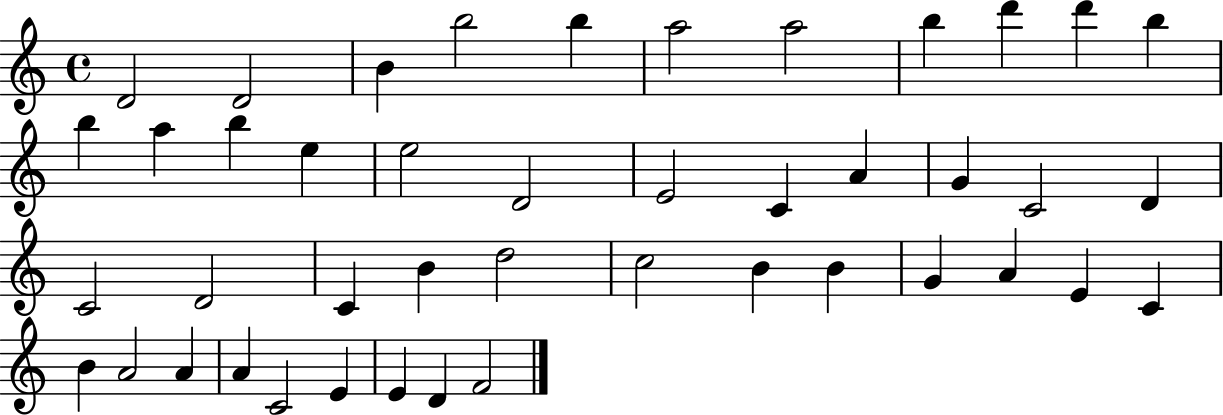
D4/h D4/h B4/q B5/h B5/q A5/h A5/h B5/q D6/q D6/q B5/q B5/q A5/q B5/q E5/q E5/h D4/h E4/h C4/q A4/q G4/q C4/h D4/q C4/h D4/h C4/q B4/q D5/h C5/h B4/q B4/q G4/q A4/q E4/q C4/q B4/q A4/h A4/q A4/q C4/h E4/q E4/q D4/q F4/h